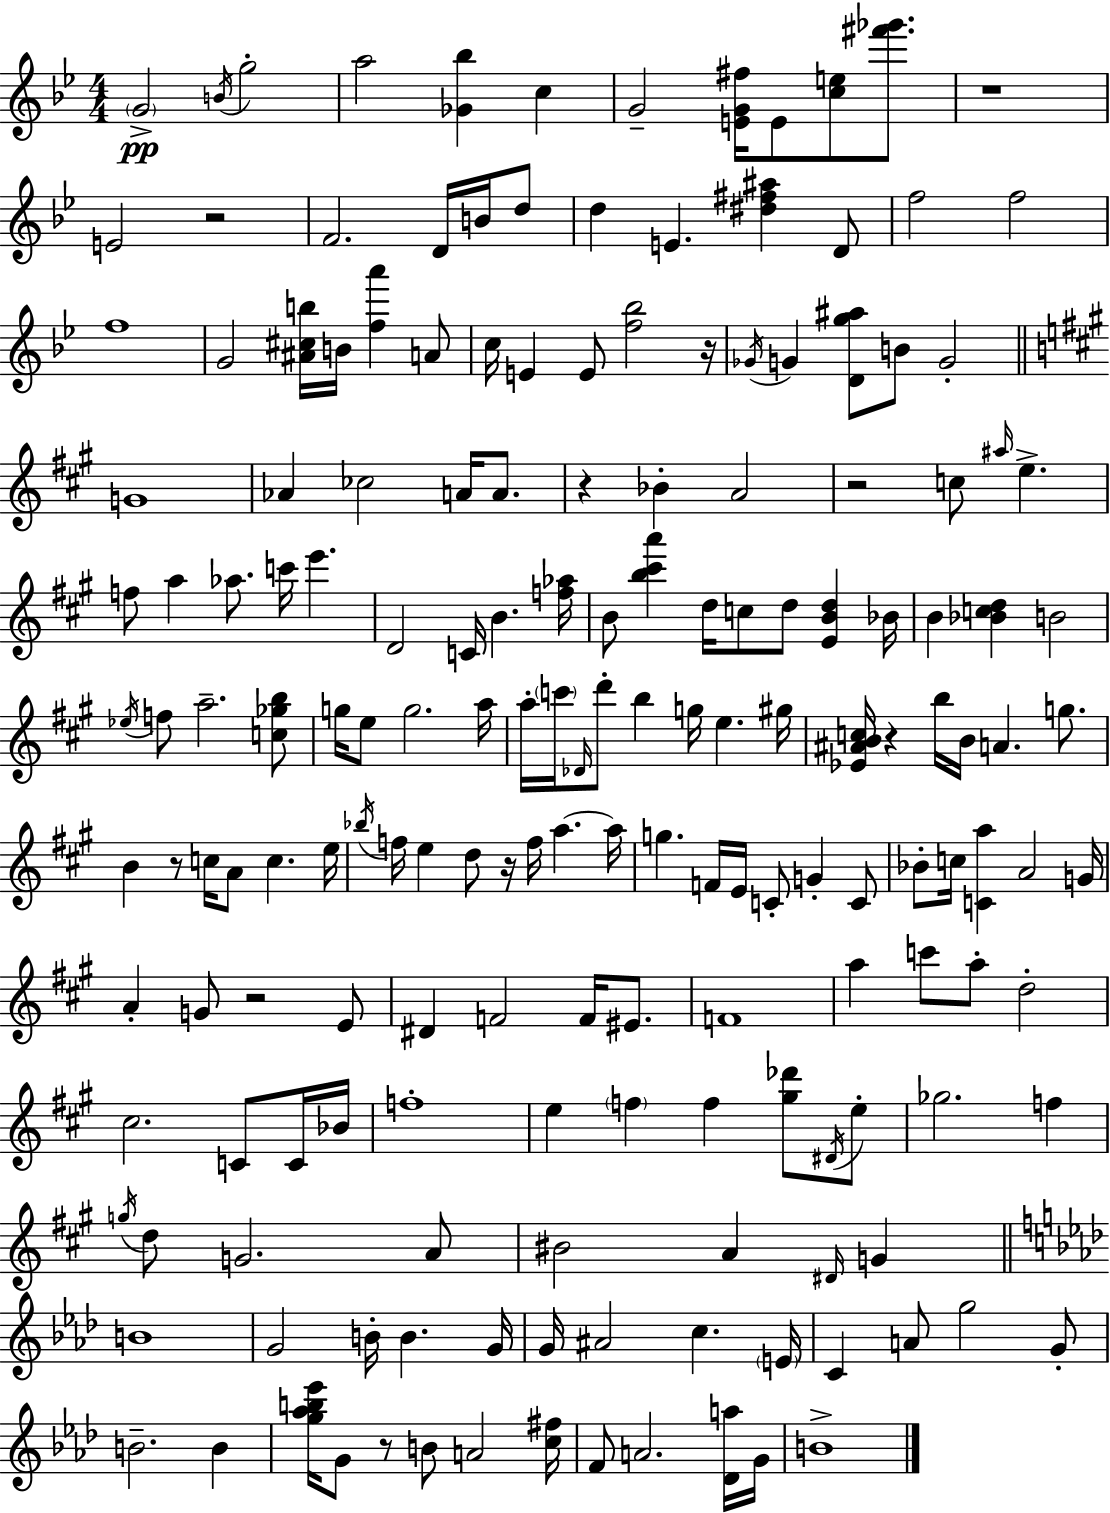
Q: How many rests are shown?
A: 10